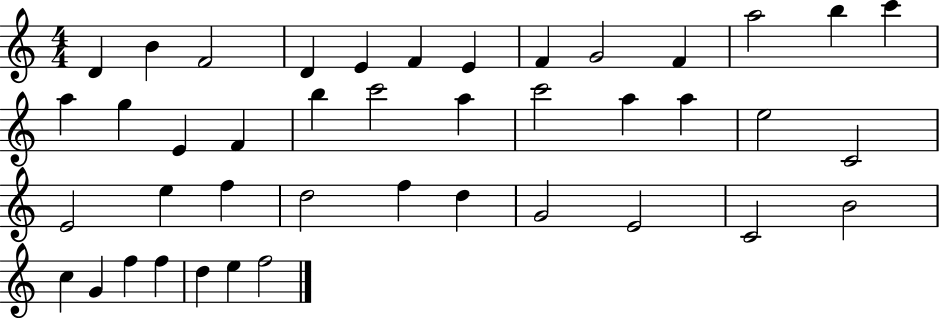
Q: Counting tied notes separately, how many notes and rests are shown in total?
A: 42